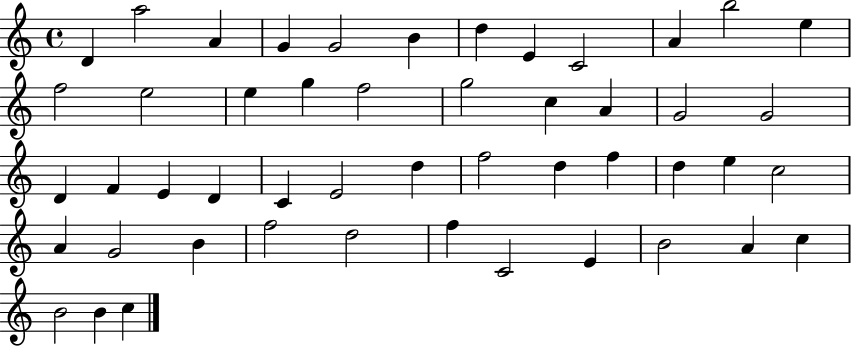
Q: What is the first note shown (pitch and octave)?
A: D4